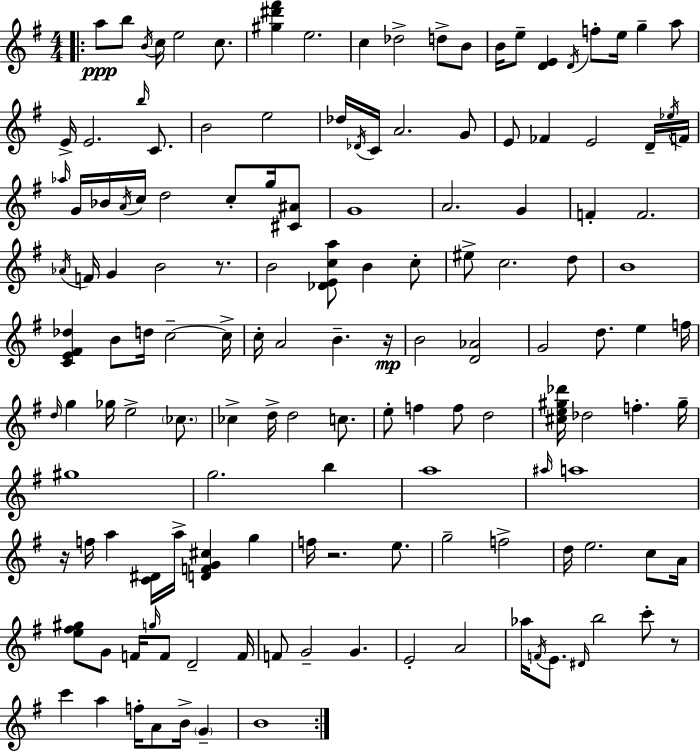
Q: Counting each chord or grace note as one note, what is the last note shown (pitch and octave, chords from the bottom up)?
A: B4